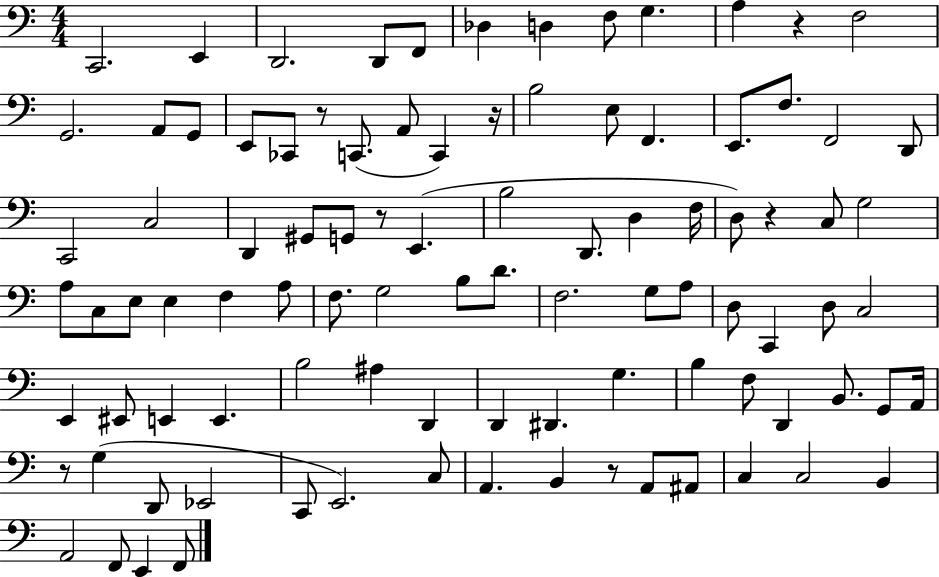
{
  \clef bass
  \numericTimeSignature
  \time 4/4
  \key c \major
  c,2. e,4 | d,2. d,8 f,8 | des4 d4 f8 g4. | a4 r4 f2 | \break g,2. a,8 g,8 | e,8 ces,8 r8 c,8.( a,8 c,4) r16 | b2 e8 f,4. | e,8. f8. f,2 d,8 | \break c,2 c2 | d,4 gis,8 g,8 r8 e,4.( | b2 d,8. d4 f16 | d8) r4 c8 g2 | \break a8 c8 e8 e4 f4 a8 | f8. g2 b8 d'8. | f2. g8 a8 | d8 c,4 d8 c2 | \break e,4 eis,8 e,4 e,4. | b2 ais4 d,4 | d,4 dis,4. g4. | b4 f8 d,4 b,8. g,8 a,16 | \break r8 g4( d,8 ees,2 | c,8 e,2.) c8 | a,4. b,4 r8 a,8 ais,8 | c4 c2 b,4 | \break a,2 f,8 e,4 f,8 | \bar "|."
}